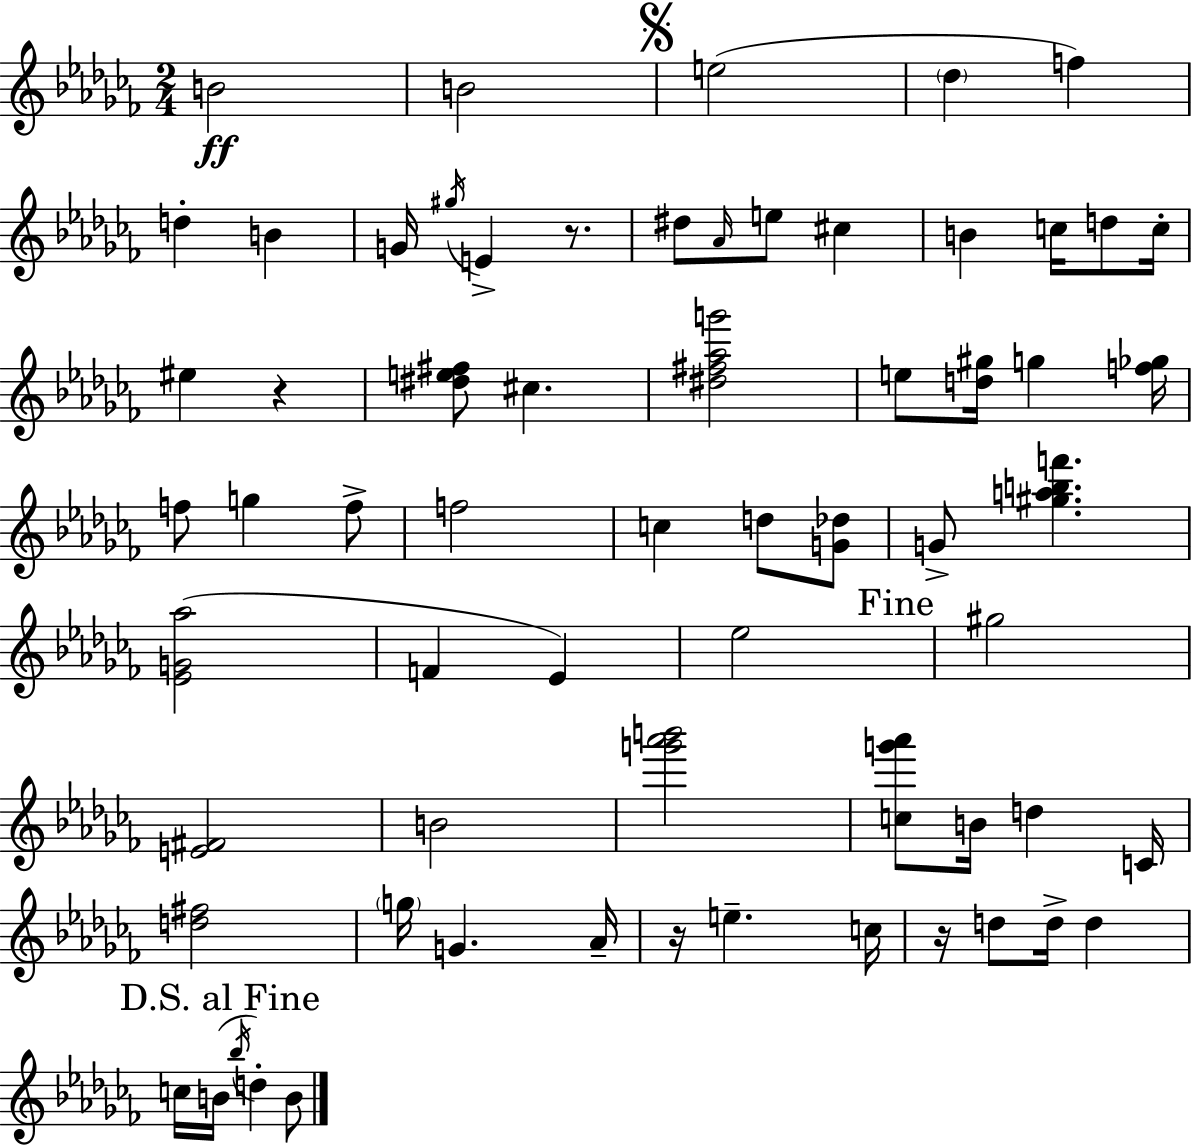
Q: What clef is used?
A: treble